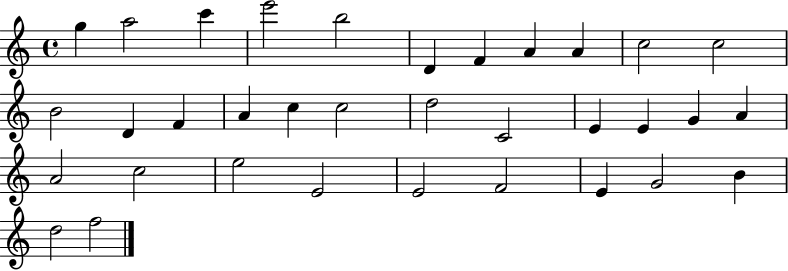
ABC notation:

X:1
T:
M:C
L:1/8
K:C
g2 a4 c'2 | e'4 b4 | D2 F2 A2 A2 | c4 c4 |
B4 D2 F2 | A2 c2 c4 | d4 C4 | E2 E2 G2 A2 |
A4 c4 | e4 E4 | E4 F4 | E2 G4 B2 |
d4 f4 |]